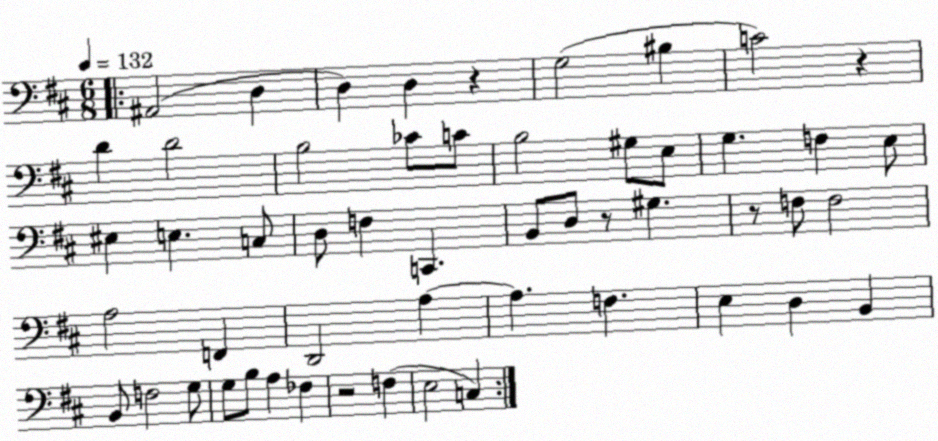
X:1
T:
M:6/8
L:1/8
Q:1/4=132
K:D clef=bass
|: (^A,,4 D,2 | D,2) D,2 z2 | (G,4 ^B,2 | =C4) z2 |
D2 D4 | B,4 _C =C | B,4 ^G, E, | G,3 =F,2 E, |
^E,2 =E,3 =C, | D, =F,2 =C,,3 | B,, D, z ^G,3 | z =F, =F,4 |
A,4 =F,,2 | D,,4 A,2- | A,3 =F,3 | E,2 D,2 B,,2 |
B,, =F,4 G, | G, B, A,2 _F,2 | z4 (=F,2 | E,4 =C,2) :|